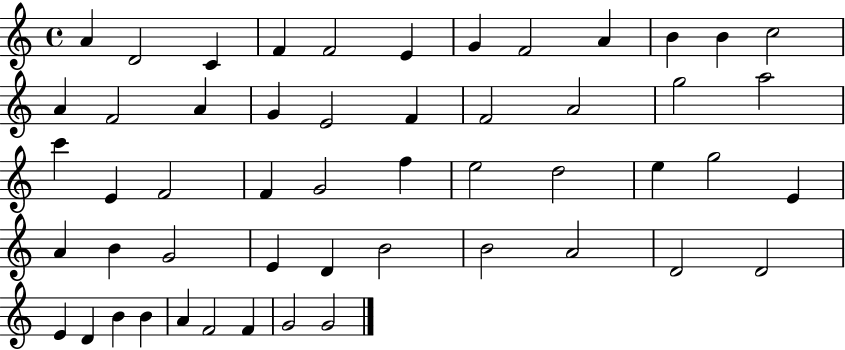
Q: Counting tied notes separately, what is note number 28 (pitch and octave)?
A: F5